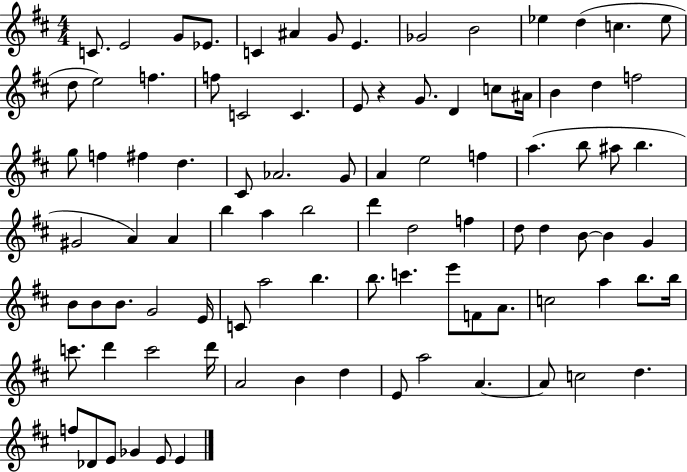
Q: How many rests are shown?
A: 1